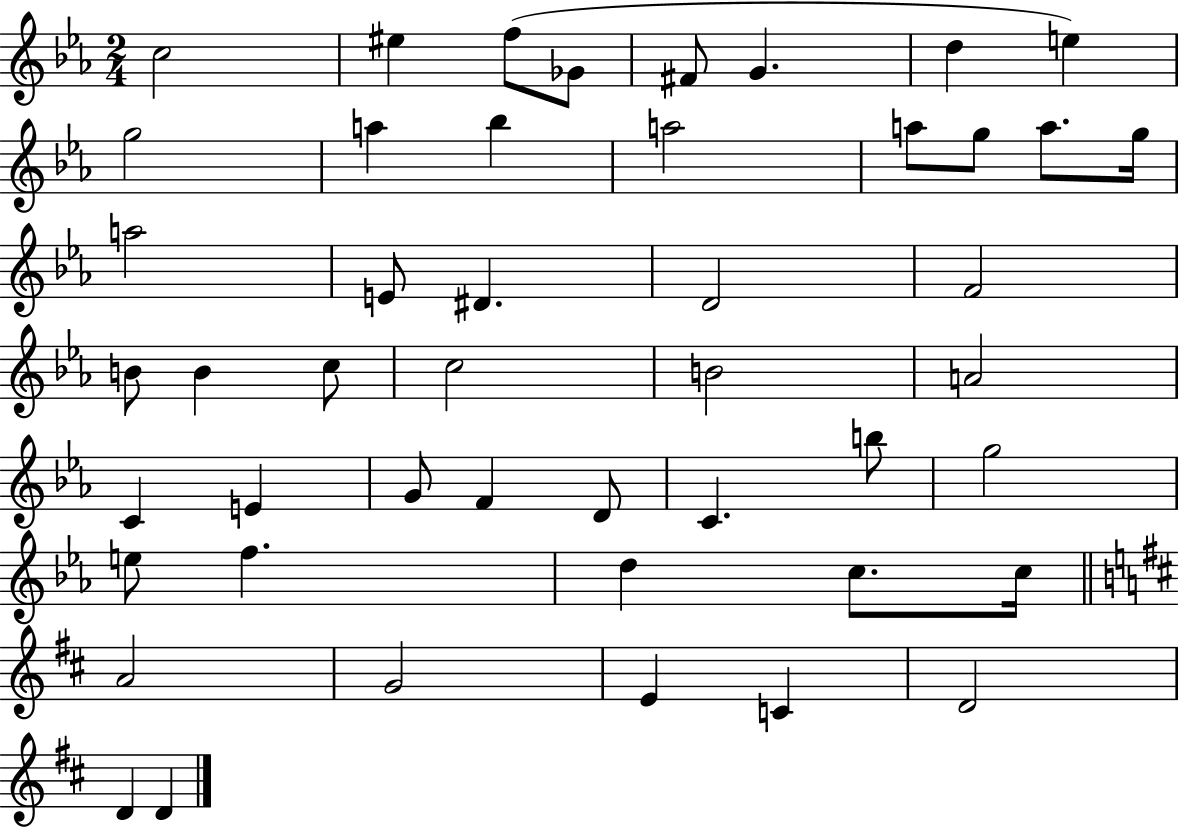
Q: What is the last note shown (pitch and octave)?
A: D4